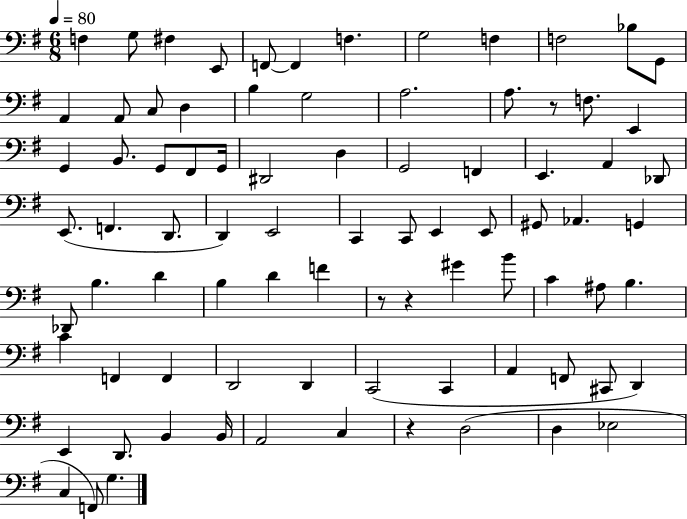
F3/q G3/e F#3/q E2/e F2/e F2/q F3/q. G3/h F3/q F3/h Bb3/e G2/e A2/q A2/e C3/e D3/q B3/q G3/h A3/h. A3/e. R/e F3/e. E2/q G2/q B2/e. G2/e F#2/e G2/s D#2/h D3/q G2/h F2/q E2/q. A2/q Db2/e E2/e. F2/q. D2/e. D2/q E2/h C2/q C2/e E2/q E2/e G#2/e Ab2/q. G2/q Db2/e B3/q. D4/q B3/q D4/q F4/q R/e R/q G#4/q B4/e C4/q A#3/e B3/q. C4/q F2/q F2/q D2/h D2/q C2/h C2/q A2/q F2/e C#2/e D2/q E2/q D2/e. B2/q B2/s A2/h C3/q R/q D3/h D3/q Eb3/h C3/q F2/e G3/q.